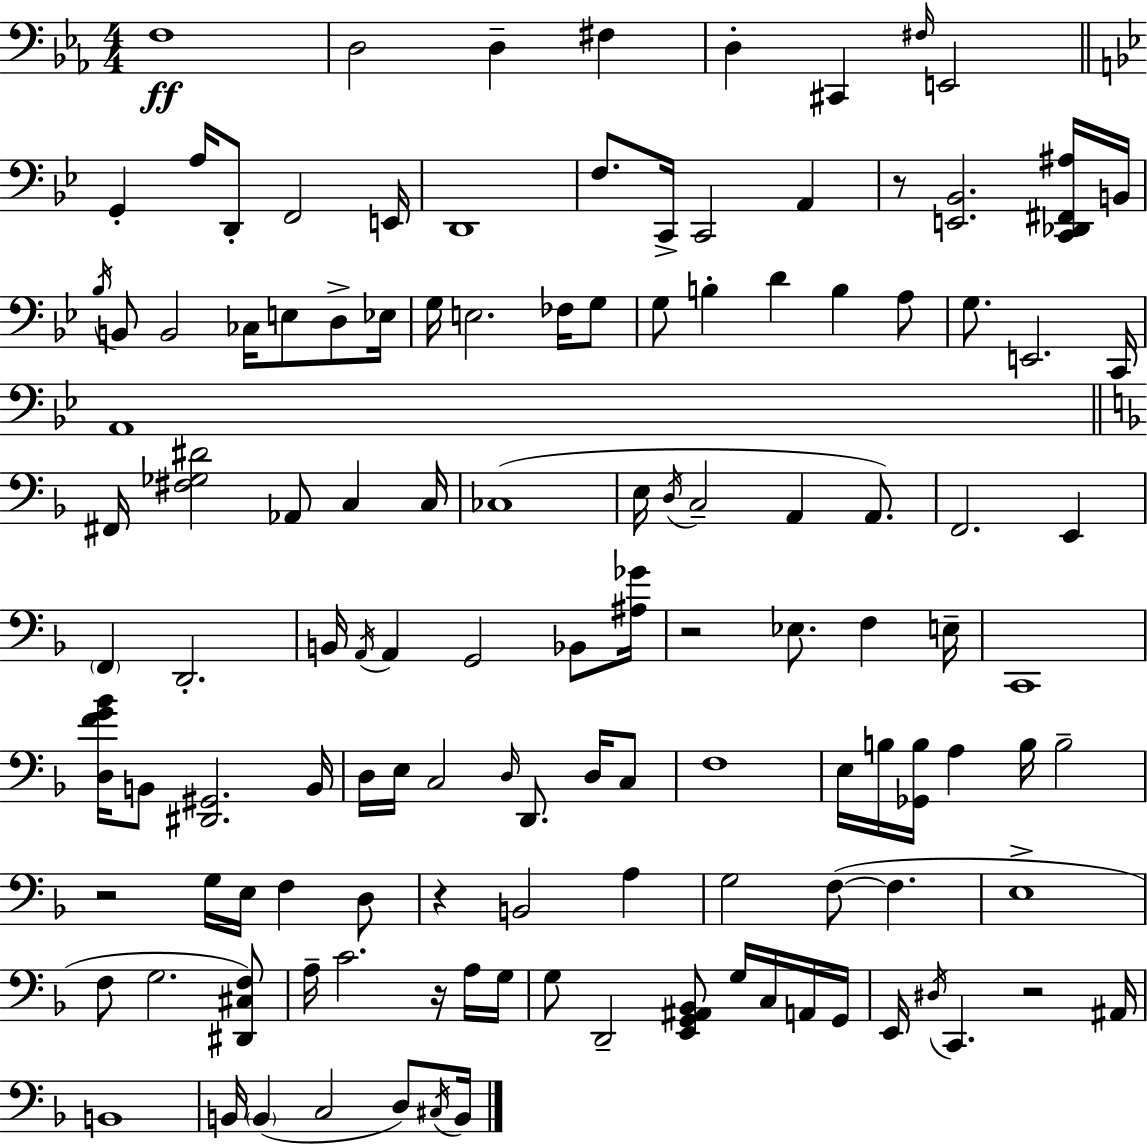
X:1
T:
M:4/4
L:1/8
K:Cm clef=bass
!ff!F,8 | D,4 !tenuto!D,2 ^F,2 | .D,2 ^C,,2 {^F,/2} =E,,4 ||
K:Bb clef=bass
.G,,2 A,/2 .D,, F,,4 =E,,/2 | D,,8 | F,3/2 !accent!C,,/2 C,,4 A,,2 | z [=E,,B,,]6 [C,,_D,,^F,,^A,]/2 =B,,/2 |
{/B,/2} =B,, =B,,4 _C,/2 =E, !accent!D, _E,/2 | G,/2 =E,6 _F,/2 G, | G, .=B,2 D2 =B,2 A, | G,3/2 =E,,6 C,,/2 |
A,,8 ||
K:F clef=bass
^F,,/2 [^F,_G,^D]4 _A,, C,2 C,/2 | (_C,8 | E,/2 {/D,/2} !tenuto!C,4 A,,2 A,,3/2) | F,,6 E,,2 |
F,,2 .D,,6 | =B,,/2 {/A,,/2} A,,2 G,,4 _B,, [^A,_G]/2 | z4 _E,3/2 F,2 !tenuto!=E,/2 | C,,8 |
[D,FGB]/2 =B,, [^D,,^G,,]6 =B,,/2 | D,/2 E,/2 C,4 {D,/2} D,,3/2 D,/2 C, | F,8 | E,/2 =B,/2 [_G,,=B,]/2 A,2 =B,/2 !tenuto!=B,4 |
z4 G,/2 E,/2 F,2 D, | z2 =B,,4 A,2 | G,4 (F,- F,3 | !accent!E,8 |
F, G,6 [^D,,^C,F,]) | !tenuto!A,/2 C6 z/2 A,/2 G,/2 | G, !tenuto!D,,4 [E,,G,,^A,,B,,] G,/2 C,/2 =A,,/2 G,,/2 | E,,/2 {/^D,/2} C,,3 z4 ^A,,/2 |
=B,,8 | =B,,/2 (=B,,2 C,4 D,) {/^C,/2} =B,,/2 |]